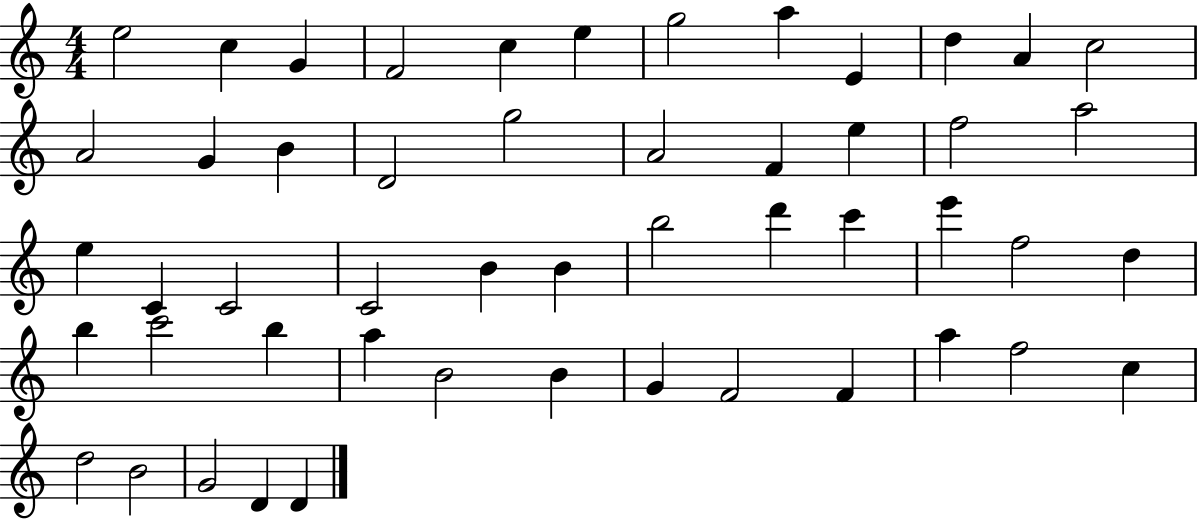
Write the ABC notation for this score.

X:1
T:
M:4/4
L:1/8
K:C
e4 c2 G2 | F4 c2 e2 | g4 a2 E2 | d2 A2 c4 |
A4 G2 B2 | D4 g4 | A4 F2 e2 | f4 a4 |
e2 C2 C4 | C4 B2 B2 | b4 d'2 c'2 | e'2 f4 d2 |
b2 c'4 b2 | a2 B4 B2 | G2 F4 F2 | a2 f4 c2 |
d4 B4 | G4 D2 D2 |]